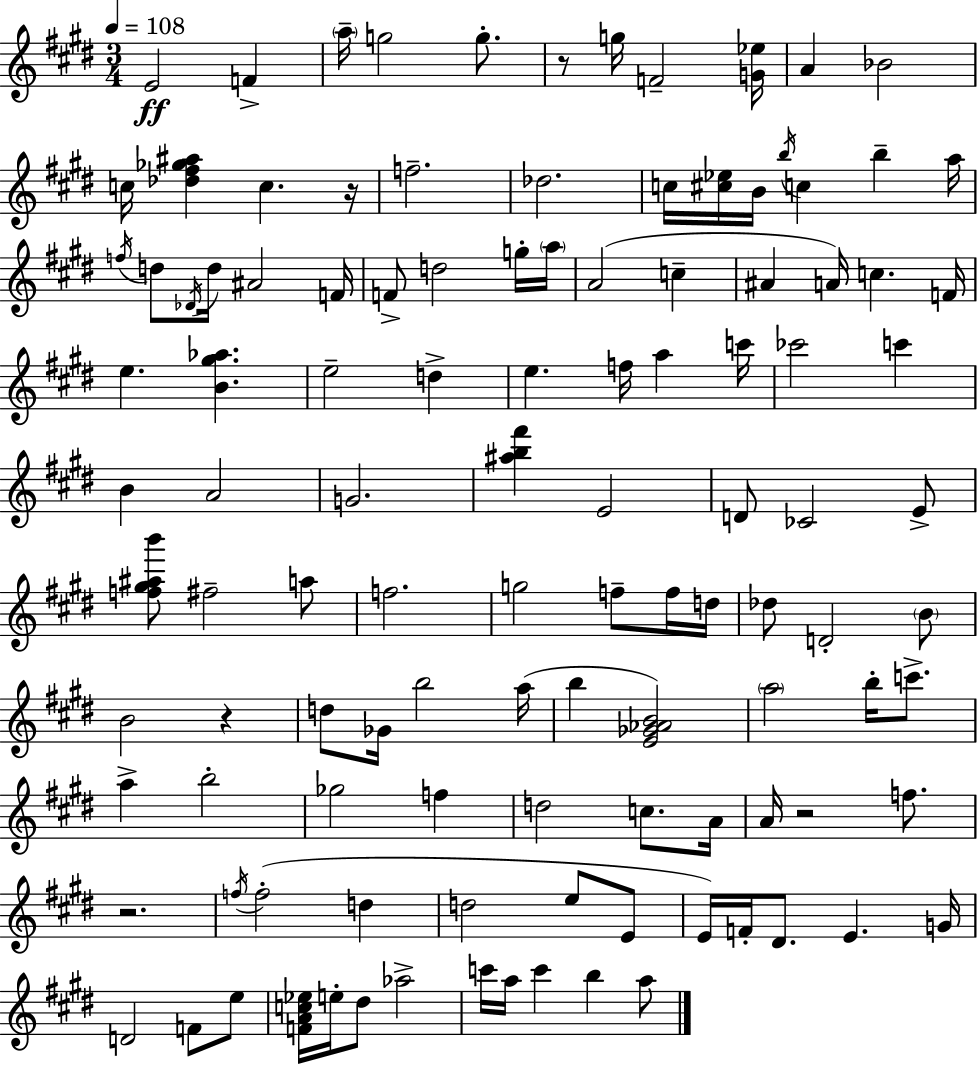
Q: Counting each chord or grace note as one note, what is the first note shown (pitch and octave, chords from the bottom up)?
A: E4